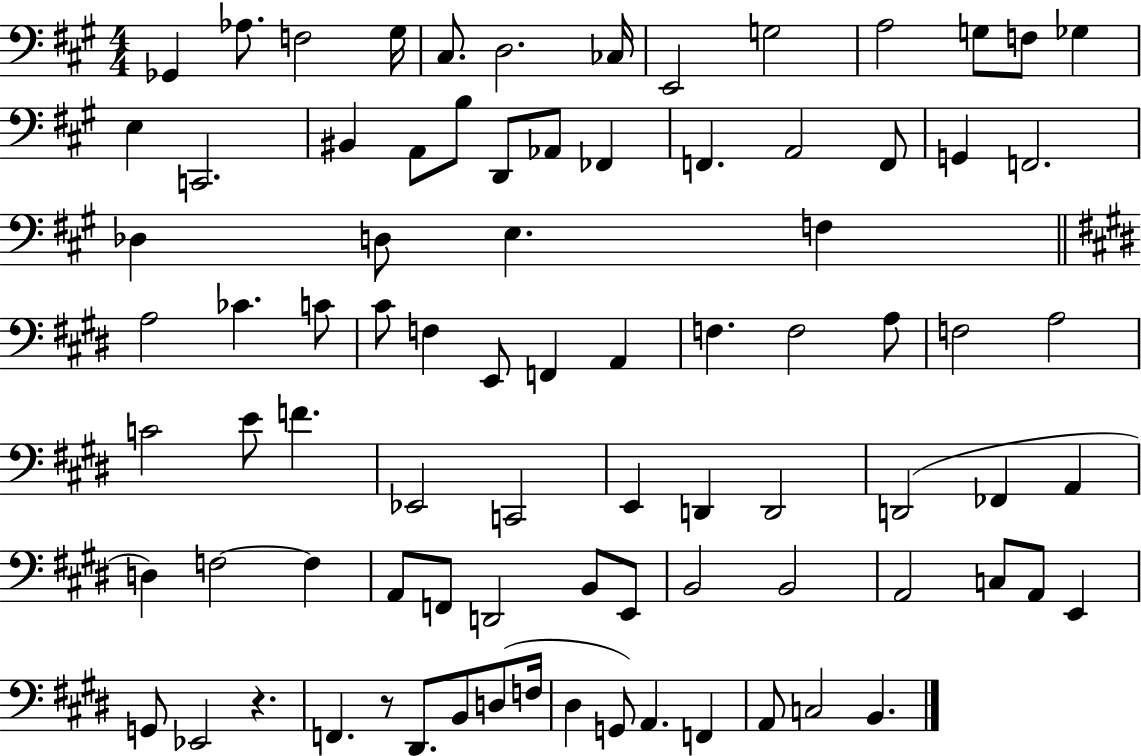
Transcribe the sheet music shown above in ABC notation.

X:1
T:
M:4/4
L:1/8
K:A clef=bass
_G,,2 _A,3/2 =F,4 ^G,/2 | C,3/2 D,6 _C,/2 | E,,4 =G,4 | A,4 =G, =F, _G,2 |
E,2 =C,,6 | ^B,,2 A,, =B, D,, _A,, _F,,2 | =F,,3 A,,4 =F,, | =G,,2 =F,,6 |
_D,2 =D, E,3 =F,2 ||
K:E clef=bass
A,4 _C3 =C | C =F,2 E,, =F,,2 A,,2 | =F,3 =F,4 A, | =F,4 A,4 |
=C4 E =F3 | _E,,4 =C,,4 | E,,2 =D,,2 =D,,4 | (=D,,4 _F,,2 A,,2 |
=D,2) =F,4- =F,2 | A,, =F,, =D,,4 B,, E,, | B,,4 B,,4 | A,,4 =C, A,, E,,2 |
=G,, _E,,4 z3 | =F,,3 z D,,3/2 B,, (=D, =F,/2 | D,2 =G,,) A,,3 =F,,2 | A,, =C,4 B,,3 |]